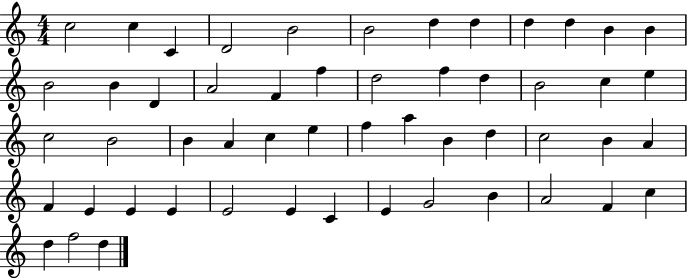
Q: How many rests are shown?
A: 0